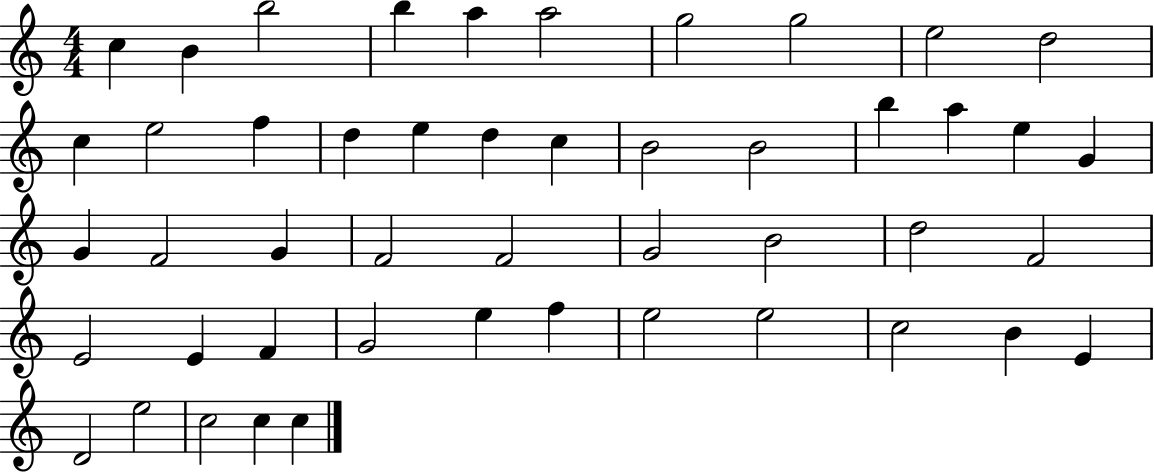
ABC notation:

X:1
T:
M:4/4
L:1/8
K:C
c2 B2 b4 | b2 a2 a4 | g4 g4 | e4 d4 |
c2 e4 f2 | d2 e2 d2 c2 | B4 B4 | b2 a2 e2 G2 |
G2 F4 G2 | F4 F4 | G4 B4 | d4 F4 |
E4 E2 F2 | G4 e2 f2 | e4 e4 | c4 B2 E2 |
D4 e4 | c4 c2 c2 |]